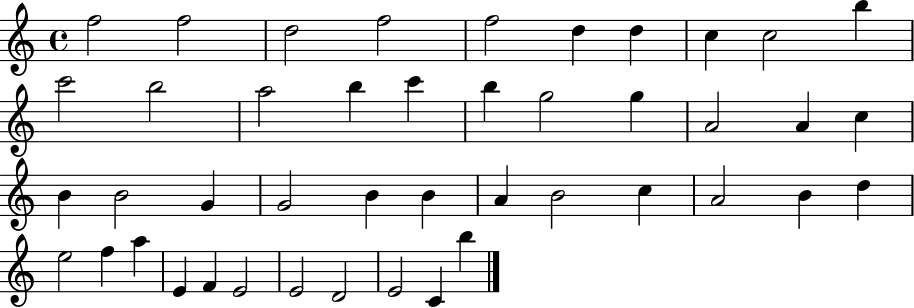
X:1
T:
M:C
L:1/8
K:C
f4 f4 | d4 f4 | f4 d2 d2 | c2 c4 b2 |
c'4 b4 | a4 b2 c'2 | b2 g4 g2 | A4 A2 c2 |
B2 B4 G2 | G4 B2 B2 | A2 B4 c2 | A4 B2 d2 |
e4 f2 a2 | E2 F2 E4 | E4 D4 | E4 C2 b2 |]